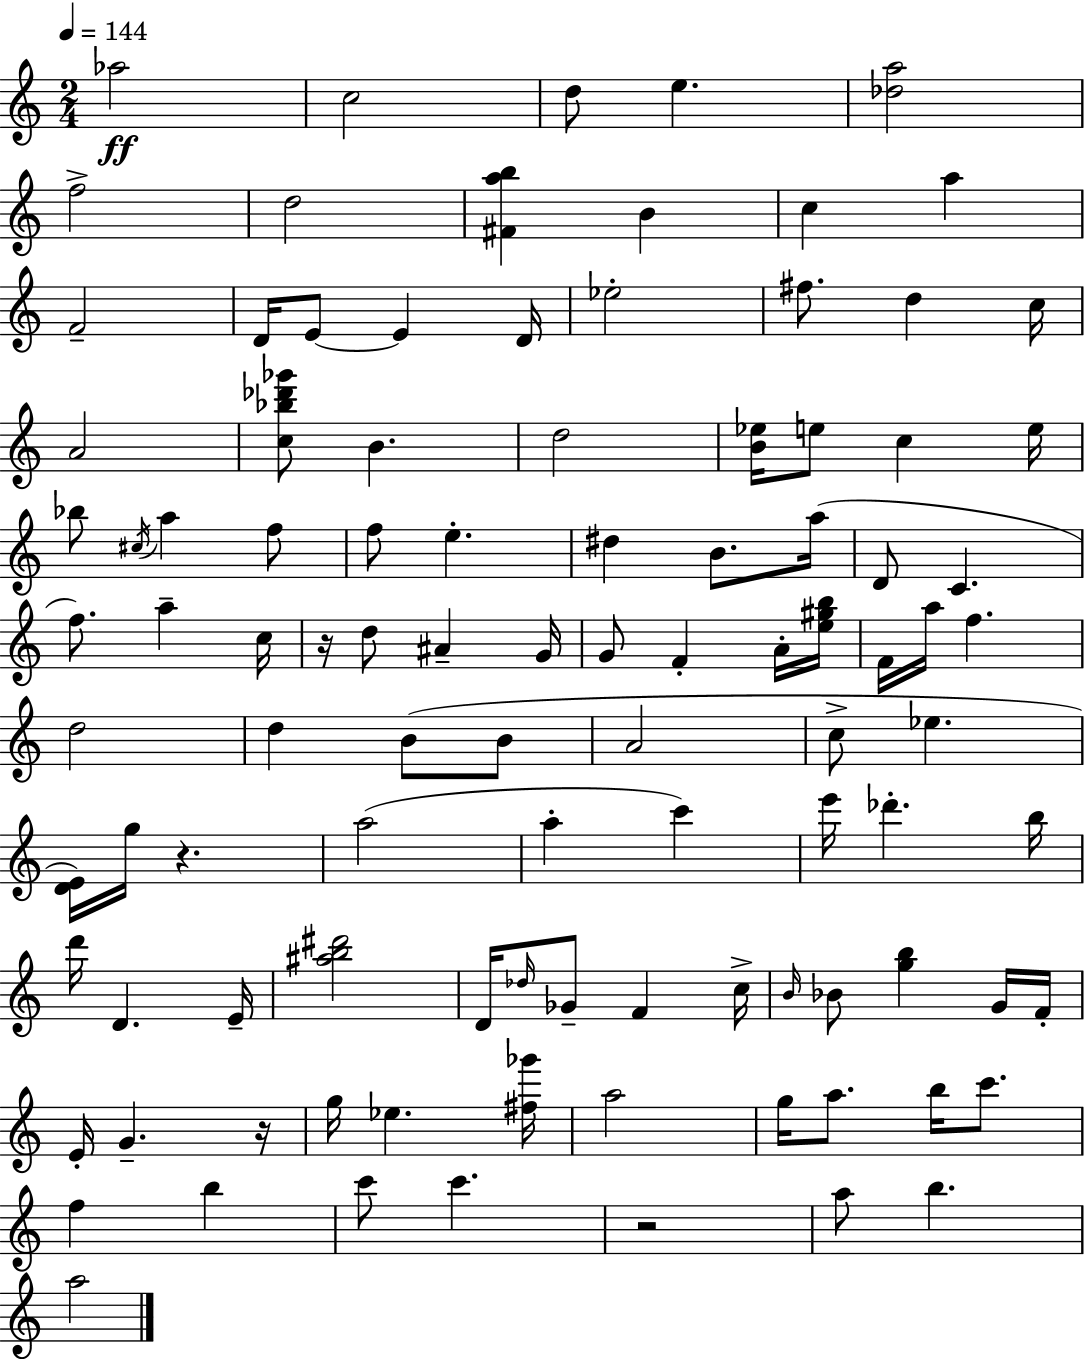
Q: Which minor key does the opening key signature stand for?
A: A minor